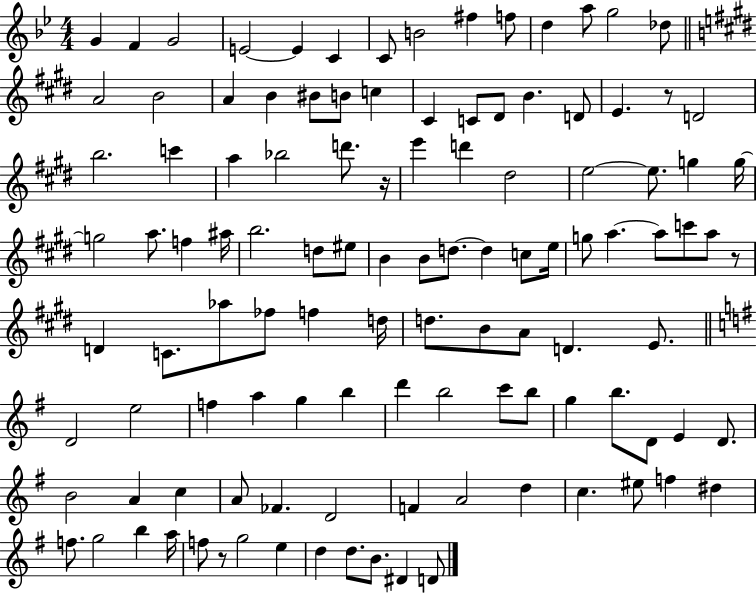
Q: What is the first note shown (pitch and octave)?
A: G4